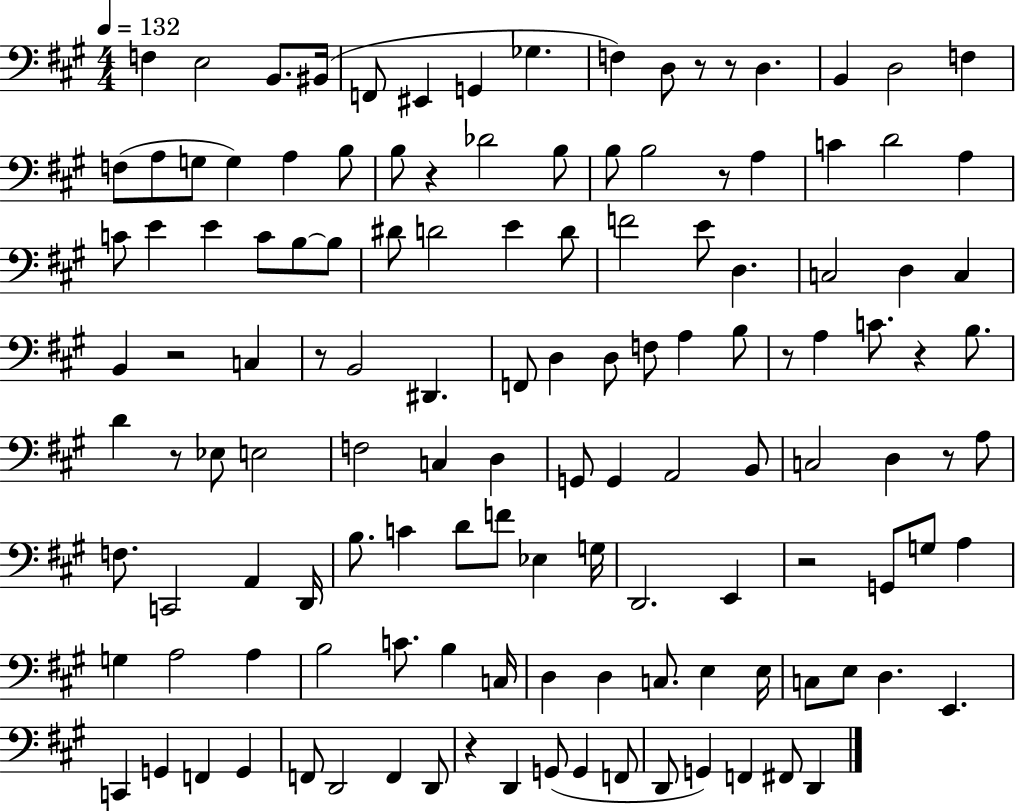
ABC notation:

X:1
T:
M:4/4
L:1/8
Q:1/4=132
K:A clef=bass
=F,2 E,4 B,,3/2 (^B,,/2 | =F,, ^E,,2 =G,,2 _G,3 | =F,2) D, z z D,3 | B,,2 D,4 =F,2 |
(=F, A, =G, =G,2) A,2 B, | B, z2 _D4 B, | B, B,4 z A,2 | =C2 D4 A,2 |
=C E2 E2 =C B,- B, | ^D =D4 E2 =D | =F4 E D,3 | =C,4 D,2 =C,2 |
B,,2 z4 =C,2 | z B,,4 ^D,,3 | =F,, D,2 D, =F, A,2 B, | z A,2 =C3/2 z2 B,3/2 |
D2 z _E, =E,4 | =F,4 =C,2 D,2 | =G,, =G,,2 A,,4 B,, | =C,4 D,2 z A, |
=F,3/2 =C,,4 A,,2 D,,/2 | B,3/2 =C2 D =F _E,2 =G,/2 | D,,6 E,,2 | z4 =G,, =G, A,2 |
=G,2 A,4 A,2 | B,4 =C3/2 B,2 =C,/2 | D,2 D,2 =C,3/2 E,2 E,/2 | =C, E, D,3 E,,3 |
=C,,2 =G,,2 =F,,2 =G,,2 | =F,, D,,4 =F,,2 D,, | z2 D,,2 (=G,, =G,,2 =F,, | D,, =G,,2) =F,,2 ^F,, D,,2 |]